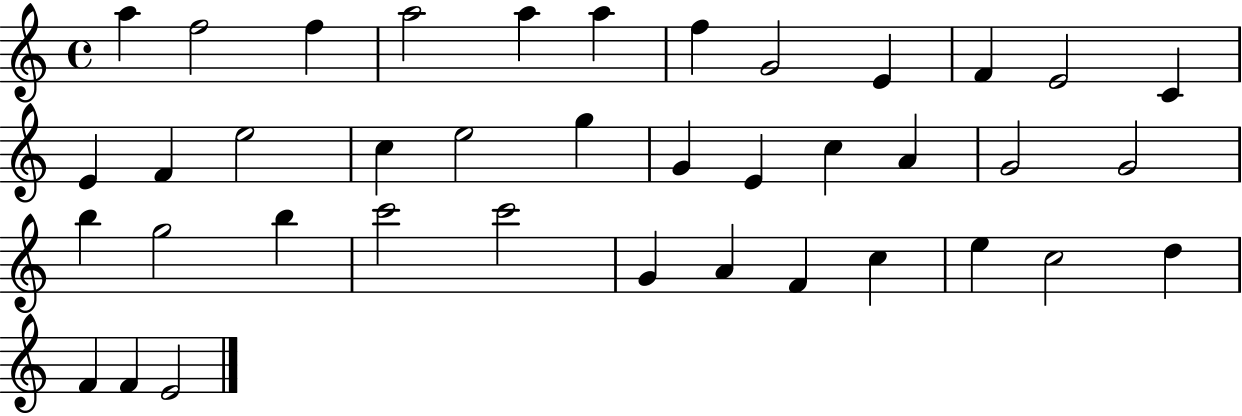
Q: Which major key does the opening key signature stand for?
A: C major